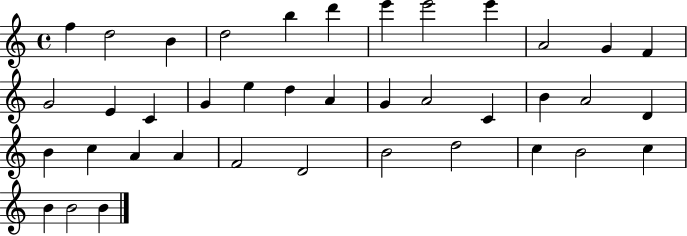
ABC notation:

X:1
T:
M:C
L:1/8
K:C
f2 d4 B2 | d4 b2 d'2 | e'2 e'4 e'2 | A4 G2 F2 |
G4 E2 C2 | G2 e2 d2 A2 | G2 A4 C2 | B2 A4 D2 |
B2 c2 A2 A2 | F4 D4 | B4 d4 | c2 B4 c2 |
B2 B4 B2 |]